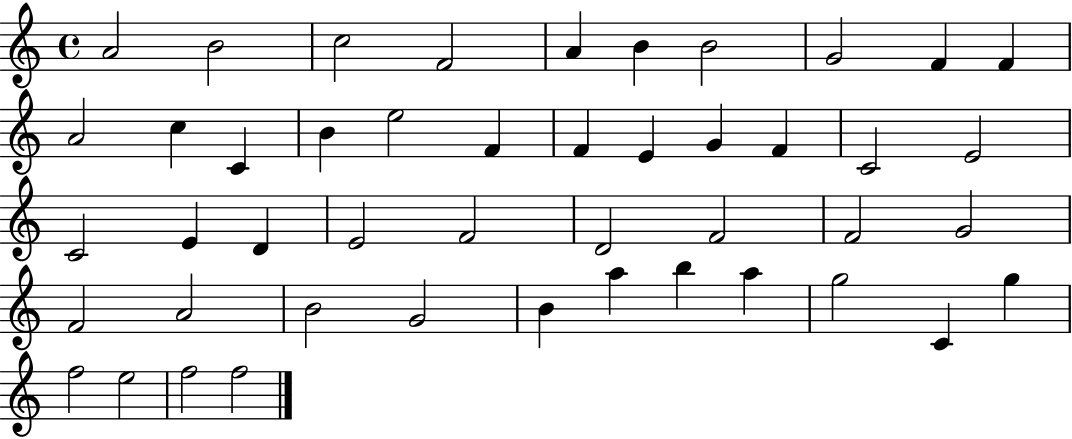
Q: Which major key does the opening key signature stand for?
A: C major